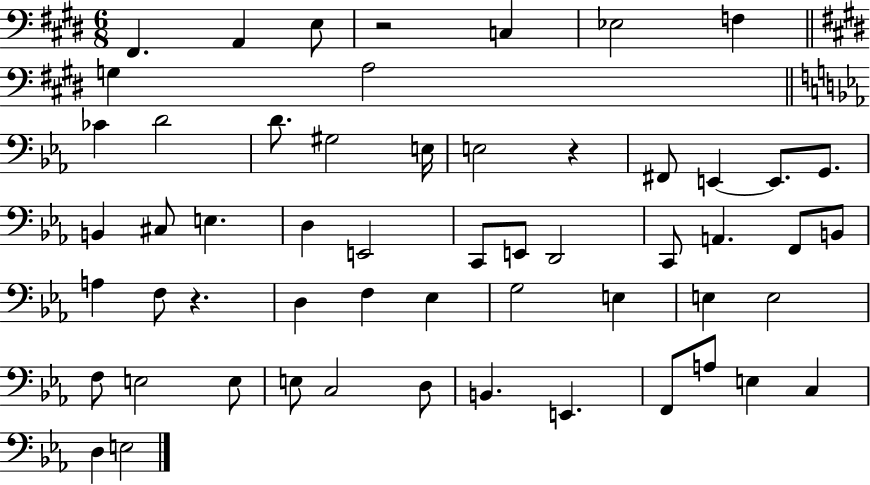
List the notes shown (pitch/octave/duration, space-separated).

F#2/q. A2/q E3/e R/h C3/q Eb3/h F3/q G3/q A3/h Cb4/q D4/h D4/e. G#3/h E3/s E3/h R/q F#2/e E2/q E2/e. G2/e. B2/q C#3/e E3/q. D3/q E2/h C2/e E2/e D2/h C2/e A2/q. F2/e B2/e A3/q F3/e R/q. D3/q F3/q Eb3/q G3/h E3/q E3/q E3/h F3/e E3/h E3/e E3/e C3/h D3/e B2/q. E2/q. F2/e A3/e E3/q C3/q D3/q E3/h